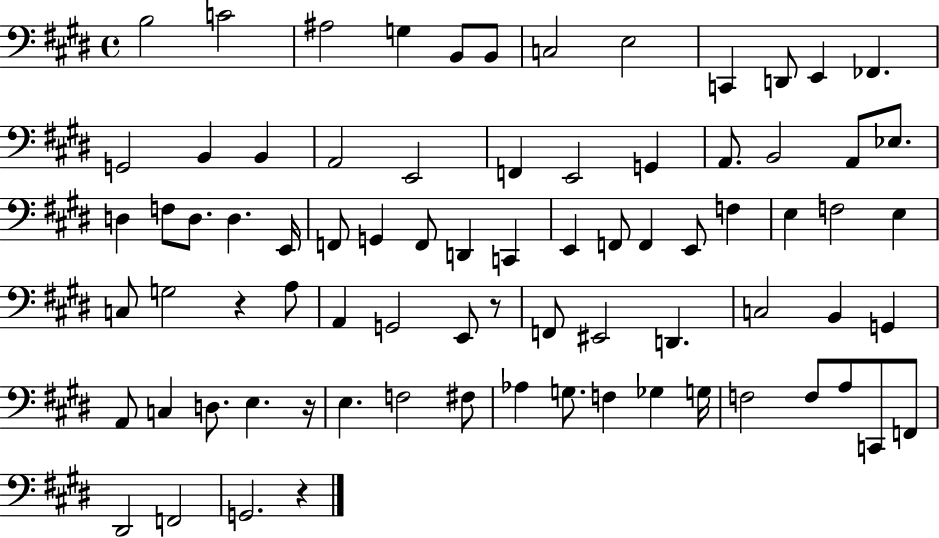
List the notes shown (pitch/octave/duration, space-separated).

B3/h C4/h A#3/h G3/q B2/e B2/e C3/h E3/h C2/q D2/e E2/q Fb2/q. G2/h B2/q B2/q A2/h E2/h F2/q E2/h G2/q A2/e. B2/h A2/e Eb3/e. D3/q F3/e D3/e. D3/q. E2/s F2/e G2/q F2/e D2/q C2/q E2/q F2/e F2/q E2/e F3/q E3/q F3/h E3/q C3/e G3/h R/q A3/e A2/q G2/h E2/e R/e F2/e E#2/h D2/q. C3/h B2/q G2/q A2/e C3/q D3/e. E3/q. R/s E3/q. F3/h F#3/e Ab3/q G3/e. F3/q Gb3/q G3/s F3/h F3/e A3/e C2/e F2/e D#2/h F2/h G2/h. R/q